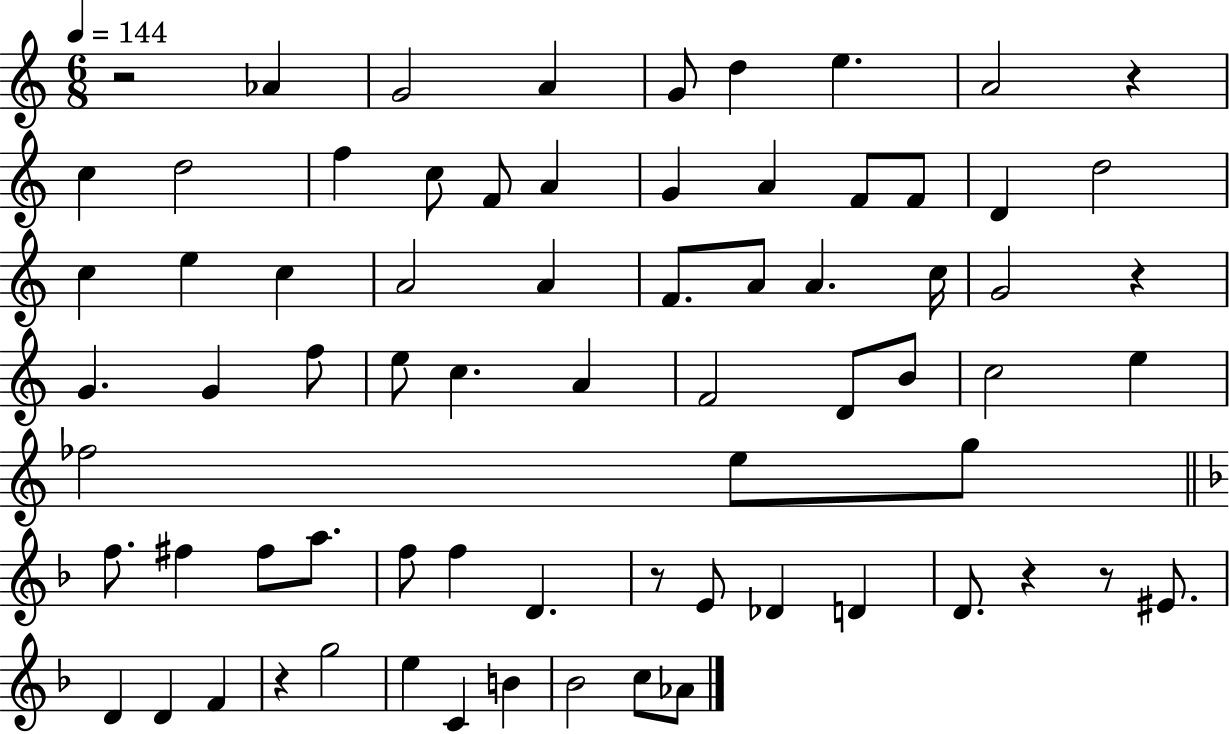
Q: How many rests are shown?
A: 7